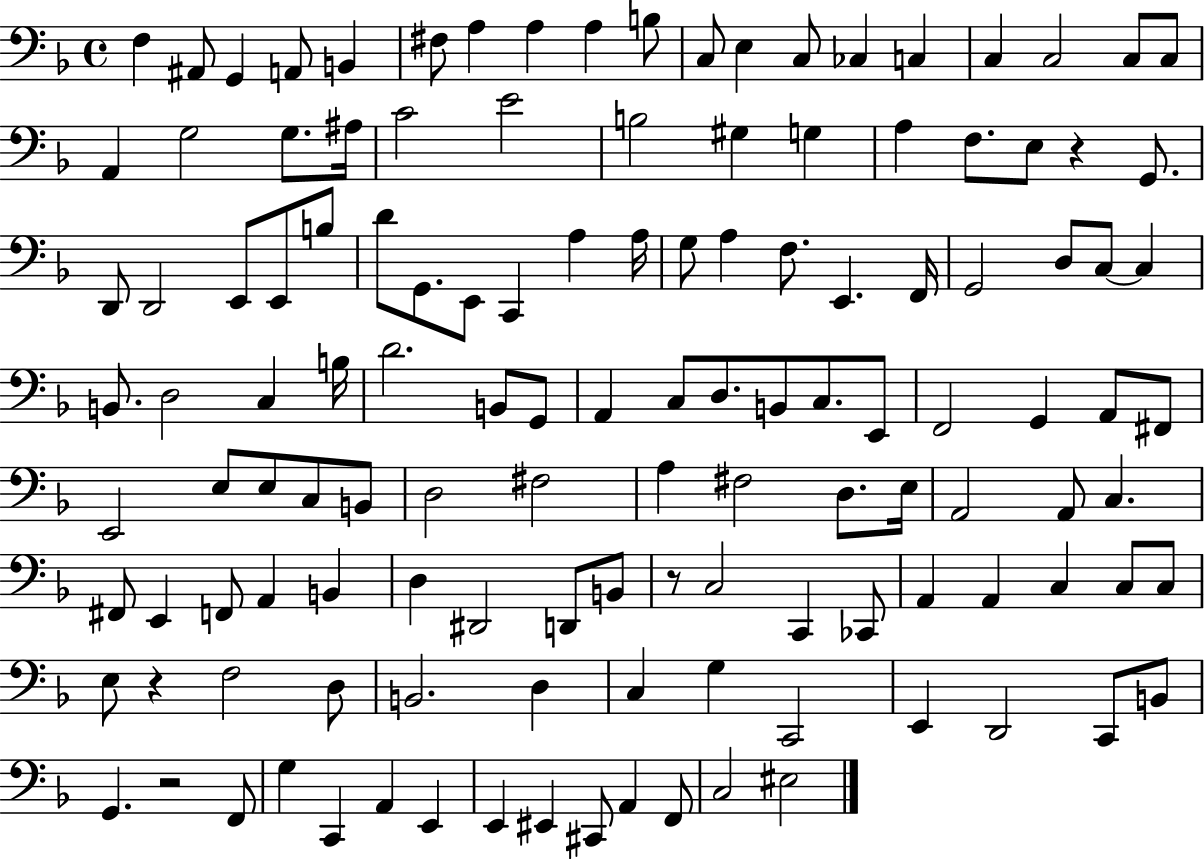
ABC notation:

X:1
T:
M:C
L:1/8
K:F clef=bass
F,2 ^A,, G,,2 =A,, =B,,2 | ^F, A,2 A,2 A,2 =B, | C, E,2 C, _C,2 =C,2 | C,2 C,4 C, C, |
A,,2 G,4 G,3/2 ^A,/2 | C4 E4 | =B,4 ^G,2 =G,2 | A,2 F,3/2 E, z2 G,,3/2 |
D,, D,,4 E,, E,, =B, | D G,,3/2 E,, C,,2 A,2 A,/2 | G, A,2 F,3/2 E,,3 F,,/2 | G,,4 D, C,- C,2 |
=B,,3/2 D,4 C,2 =B,/2 | D6 =B,, G,, | A,,2 C, D,3/2 =B,, C,3/2 E,, | F,,4 G,,2 A,, ^F,, |
E,,4 E, E, C, =B,, | D,4 ^F,4 | A,2 ^F,4 D,3/2 E,/2 | A,,4 A,, C,3 |
^F,, E,,2 =F,, A,,2 =B,,2 | D,2 ^D,,4 =D,, =B,, | z C,4 C,,2 _C,, | A,,2 A,,2 C,2 C, C, |
E, z2 F,4 D, | =B,,6 D,2 | C,2 G,2 C,,4 | E,,2 D,,4 C,, =B,, |
G,,3 z4 F,, | G,2 C,,2 A,,2 E,,2 | E,,2 ^E,,2 ^C,, A,,2 F,, | C,4 ^E,4 |]